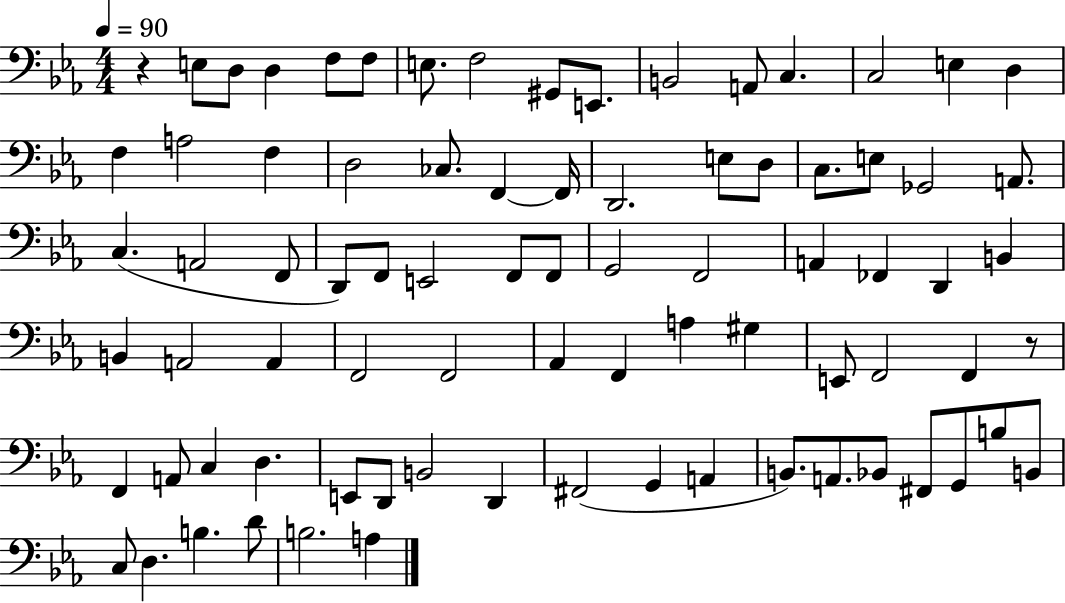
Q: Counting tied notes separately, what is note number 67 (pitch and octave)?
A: B2